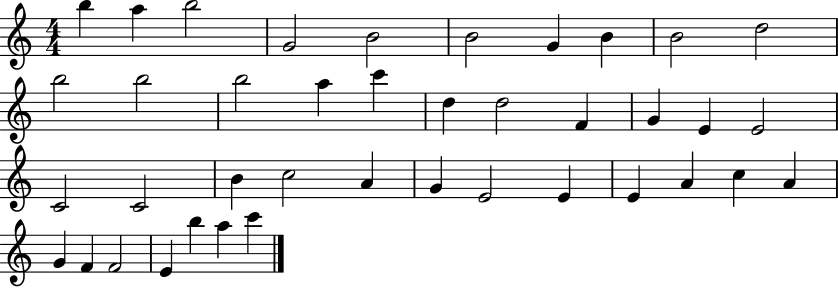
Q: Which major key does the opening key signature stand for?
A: C major